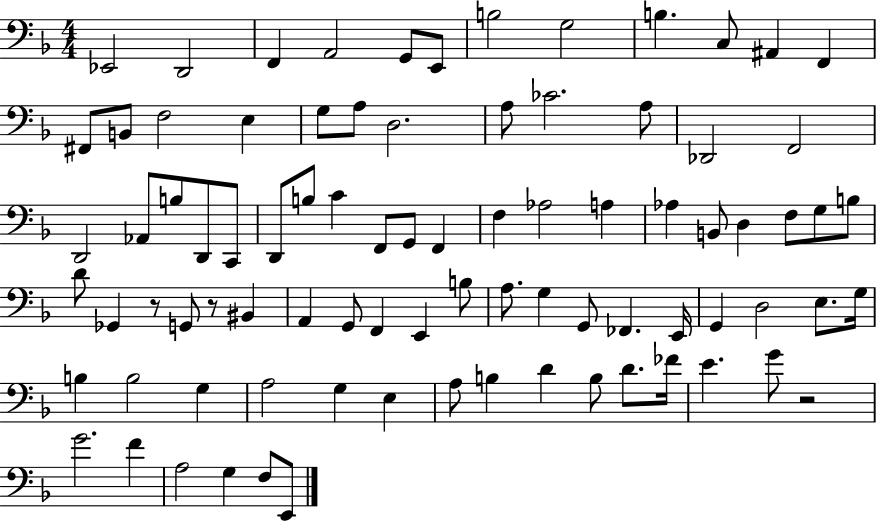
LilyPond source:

{
  \clef bass
  \numericTimeSignature
  \time 4/4
  \key f \major
  ees,2 d,2 | f,4 a,2 g,8 e,8 | b2 g2 | b4. c8 ais,4 f,4 | \break fis,8 b,8 f2 e4 | g8 a8 d2. | a8 ces'2. a8 | des,2 f,2 | \break d,2 aes,8 b8 d,8 c,8 | d,8 b8 c'4 f,8 g,8 f,4 | f4 aes2 a4 | aes4 b,8 d4 f8 g8 b8 | \break d'8 ges,4 r8 g,8 r8 bis,4 | a,4 g,8 f,4 e,4 b8 | a8. g4 g,8 fes,4. e,16 | g,4 d2 e8. g16 | \break b4 b2 g4 | a2 g4 e4 | a8 b4 d'4 b8 d'8. fes'16 | e'4. g'8 r2 | \break g'2. f'4 | a2 g4 f8 e,8 | \bar "|."
}